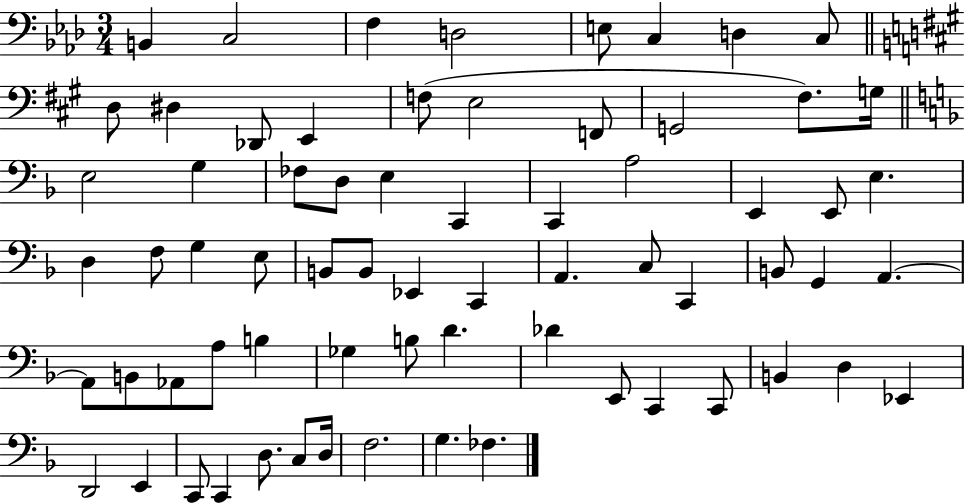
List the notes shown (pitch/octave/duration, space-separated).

B2/q C3/h F3/q D3/h E3/e C3/q D3/q C3/e D3/e D#3/q Db2/e E2/q F3/e E3/h F2/e G2/h F#3/e. G3/s E3/h G3/q Fb3/e D3/e E3/q C2/q C2/q A3/h E2/q E2/e E3/q. D3/q F3/e G3/q E3/e B2/e B2/e Eb2/q C2/q A2/q. C3/e C2/q B2/e G2/q A2/q. A2/e B2/e Ab2/e A3/e B3/q Gb3/q B3/e D4/q. Db4/q E2/e C2/q C2/e B2/q D3/q Eb2/q D2/h E2/q C2/e C2/q D3/e. C3/e D3/s F3/h. G3/q. Fb3/q.